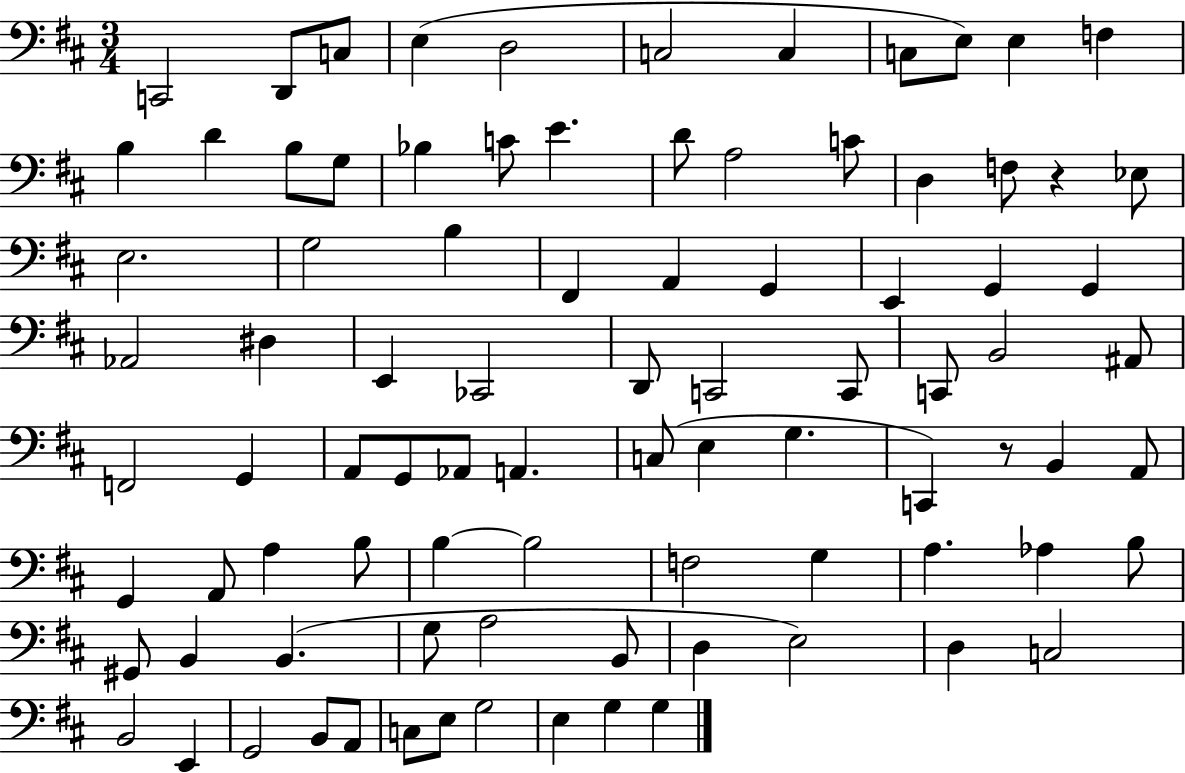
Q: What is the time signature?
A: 3/4